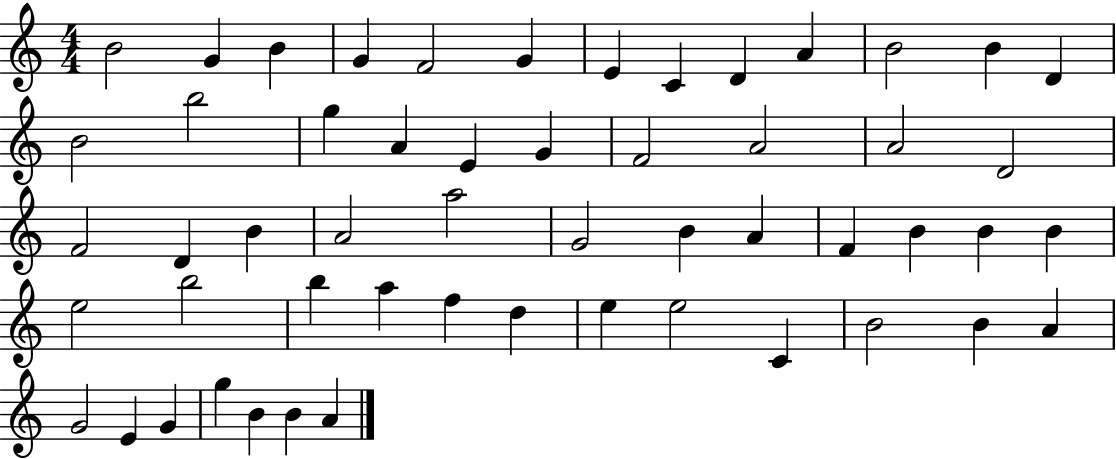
{
  \clef treble
  \numericTimeSignature
  \time 4/4
  \key c \major
  b'2 g'4 b'4 | g'4 f'2 g'4 | e'4 c'4 d'4 a'4 | b'2 b'4 d'4 | \break b'2 b''2 | g''4 a'4 e'4 g'4 | f'2 a'2 | a'2 d'2 | \break f'2 d'4 b'4 | a'2 a''2 | g'2 b'4 a'4 | f'4 b'4 b'4 b'4 | \break e''2 b''2 | b''4 a''4 f''4 d''4 | e''4 e''2 c'4 | b'2 b'4 a'4 | \break g'2 e'4 g'4 | g''4 b'4 b'4 a'4 | \bar "|."
}